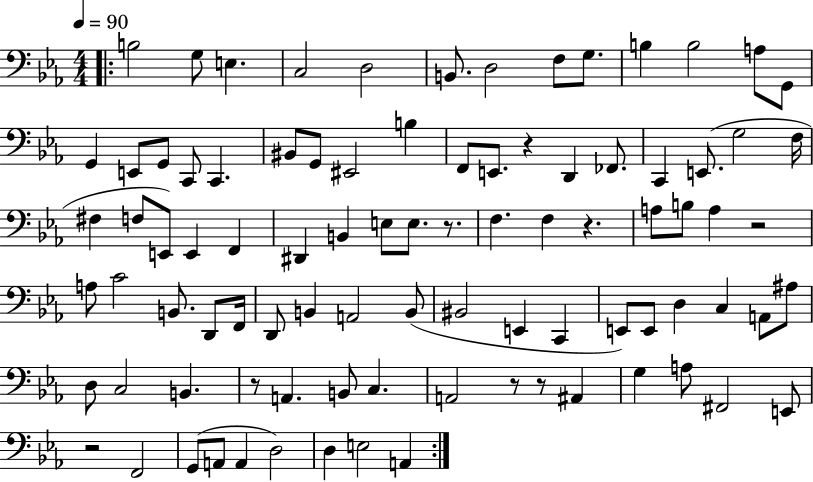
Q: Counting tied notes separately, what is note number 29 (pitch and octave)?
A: G3